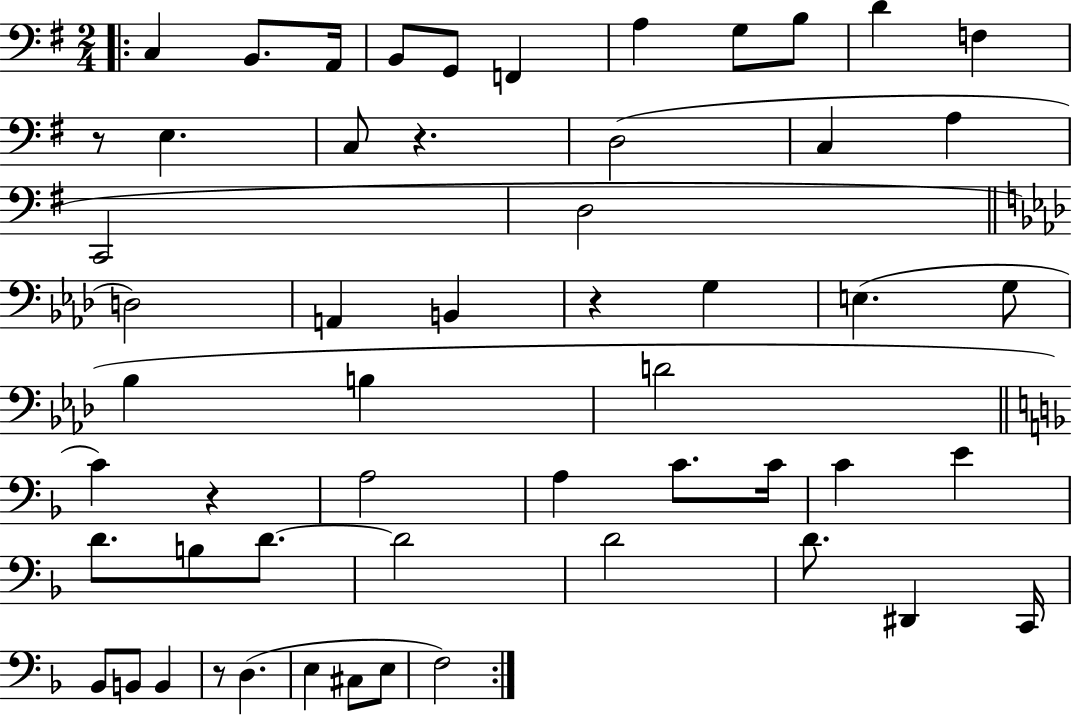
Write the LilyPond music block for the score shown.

{
  \clef bass
  \numericTimeSignature
  \time 2/4
  \key g \major
  \repeat volta 2 { \bar ".|:" c4 b,8. a,16 | b,8 g,8 f,4 | a4 g8 b8 | d'4 f4 | \break r8 e4. | c8 r4. | d2( | c4 a4 | \break c,2 | d2 | \bar "||" \break \key f \minor d2) | a,4 b,4 | r4 g4 | e4.( g8 | \break bes4 b4 | d'2 | \bar "||" \break \key d \minor c'4) r4 | a2 | a4 c'8. c'16 | c'4 e'4 | \break d'8. b8 d'8.~ | d'2 | d'2 | d'8. dis,4 c,16 | \break bes,8 b,8 b,4 | r8 d4.( | e4 cis8 e8 | f2) | \break }
}